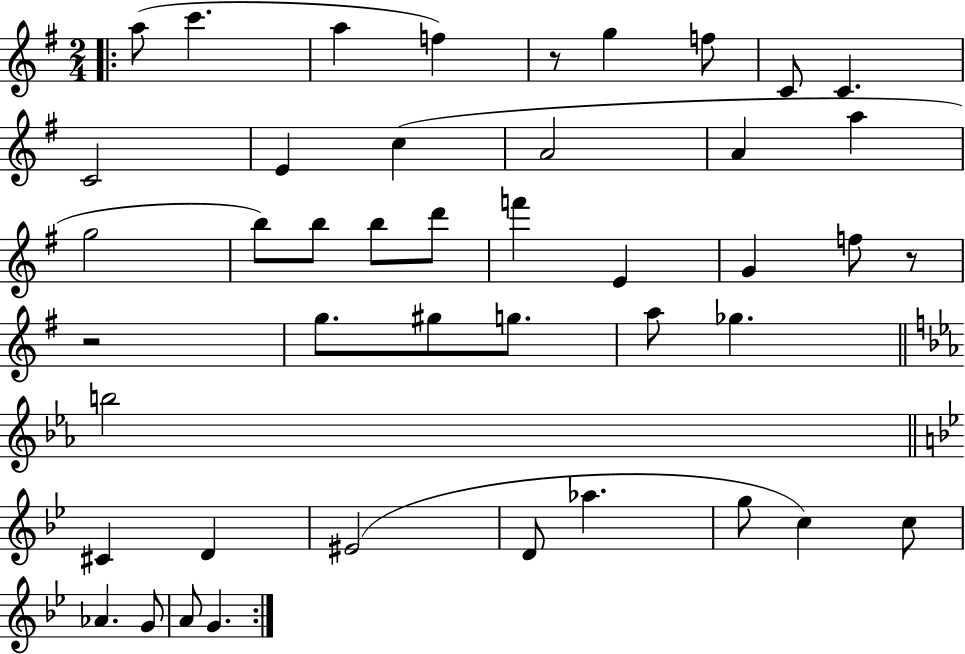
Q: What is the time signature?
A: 2/4